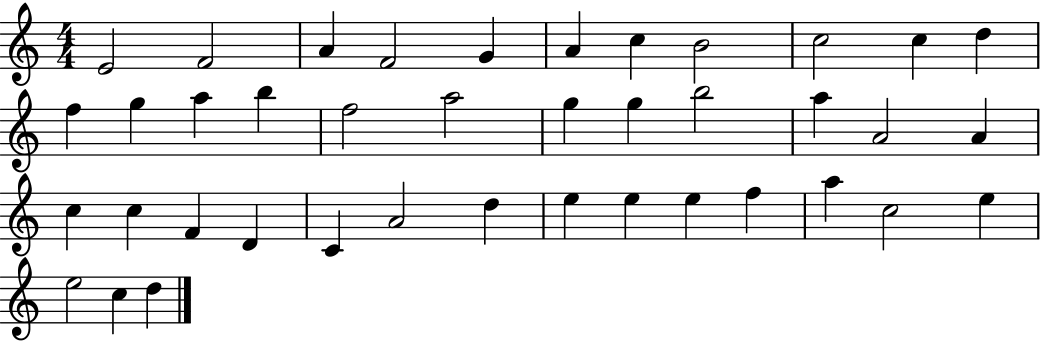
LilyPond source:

{
  \clef treble
  \numericTimeSignature
  \time 4/4
  \key c \major
  e'2 f'2 | a'4 f'2 g'4 | a'4 c''4 b'2 | c''2 c''4 d''4 | \break f''4 g''4 a''4 b''4 | f''2 a''2 | g''4 g''4 b''2 | a''4 a'2 a'4 | \break c''4 c''4 f'4 d'4 | c'4 a'2 d''4 | e''4 e''4 e''4 f''4 | a''4 c''2 e''4 | \break e''2 c''4 d''4 | \bar "|."
}